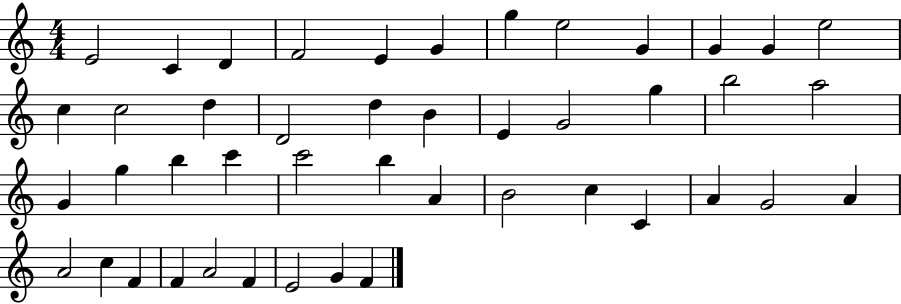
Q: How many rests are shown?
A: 0